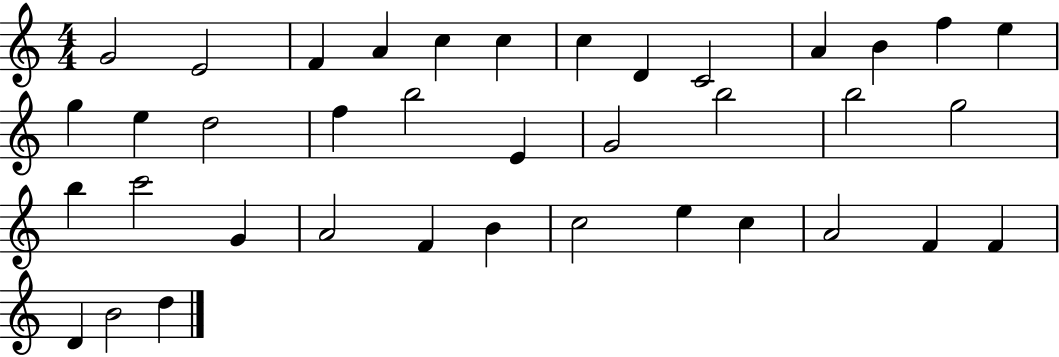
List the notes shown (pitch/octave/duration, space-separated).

G4/h E4/h F4/q A4/q C5/q C5/q C5/q D4/q C4/h A4/q B4/q F5/q E5/q G5/q E5/q D5/h F5/q B5/h E4/q G4/h B5/h B5/h G5/h B5/q C6/h G4/q A4/h F4/q B4/q C5/h E5/q C5/q A4/h F4/q F4/q D4/q B4/h D5/q